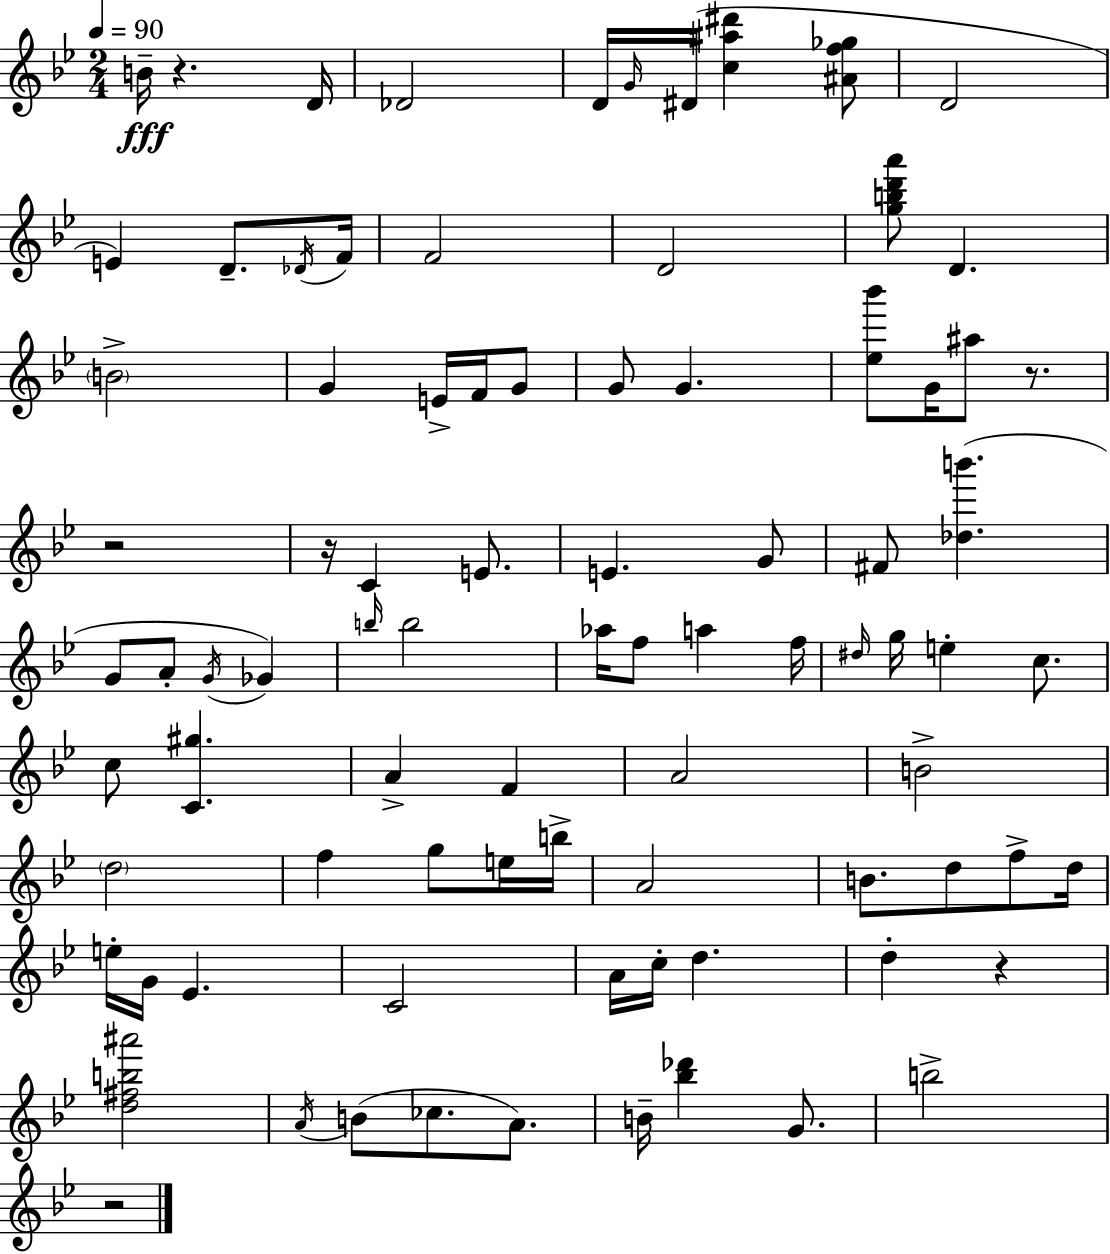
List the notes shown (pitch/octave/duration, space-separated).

B4/s R/q. D4/s Db4/h D4/s {G4/s} D#4/s [C5,A#5,D#6]/q [A#4,F5,Gb5]/e D4/h E4/q D4/e. {Db4/s} F4/s F4/h D4/h [G5,B5,D6,A6]/e D4/q. B4/h G4/q E4/s F4/s G4/e G4/e G4/q. [Eb5,Bb6]/e G4/s A#5/e R/e. R/h R/s C4/q E4/e. E4/q. G4/e F#4/e [Db5,B6]/q. G4/e A4/e {G4/s} Gb4/q {B5/s} B5/h Ab5/s F5/e A5/q F5/s {D#5/s} G5/s E5/q C5/e. C5/e [C4,G#5]/q. A4/q F4/q A4/h B4/h D5/h F5/q G5/e E5/s B5/s A4/h B4/e. D5/e F5/e D5/s E5/s G4/s Eb4/q. C4/h A4/s C5/s D5/q. D5/q R/q [D5,F#5,B5,A#6]/h {A4/s} B4/e Cb5/e. A4/e. B4/s [Bb5,Db6]/q G4/e. B5/h R/h